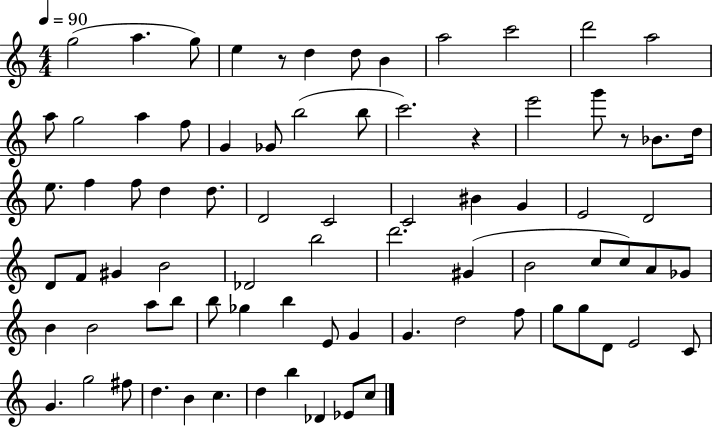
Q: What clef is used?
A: treble